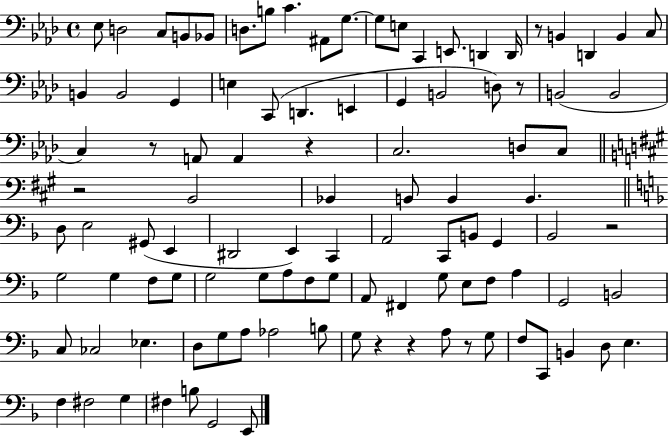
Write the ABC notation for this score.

X:1
T:
M:C
L:1/8
K:Ab clef=bass
E, =D,4 C, =B,, _B,, | =D,3/2 =B, C3 ^A,, G,3/2- | G, =E, C,,2 =E,,3/2 =D,,2 =D,,/2 | z =B,,2 =D,,2 =B,,2 C, |
=B,,2 =B,,4 G,,2 | =E,2 (C,, =D,,3 =E,,2 | G,,2 =B,,4 =D,) z | (=B,,4 =B,,4 |
C,2) z =A,, =A,,2 z2 | C,6 =D, C, ||
K:A clef=bass
z4 B,,4 | _B,,2 =B,, =B,,2 =B,,3 ||
K:F clef=bass
D, E,4 (^G,, E,,2 | ^D,,4 E,,2) C,,2 | A,,4 C,, =B,, G,,2 | B,,4 z4 |
G,4 G,2 F, G, | G,4 G, A, F, G, | A,, ^F,,2 G, E, =F, A,2 | G,,4 =B,,4 |
C, _C,4 _E,3 | D, G, A, _A,4 =B, | G, z2 z2 A, z G, | F, C,, =B,,2 D, E,3 |
F,2 ^F,4 G,2 | ^F,2 =B, G,,4 E,, |]